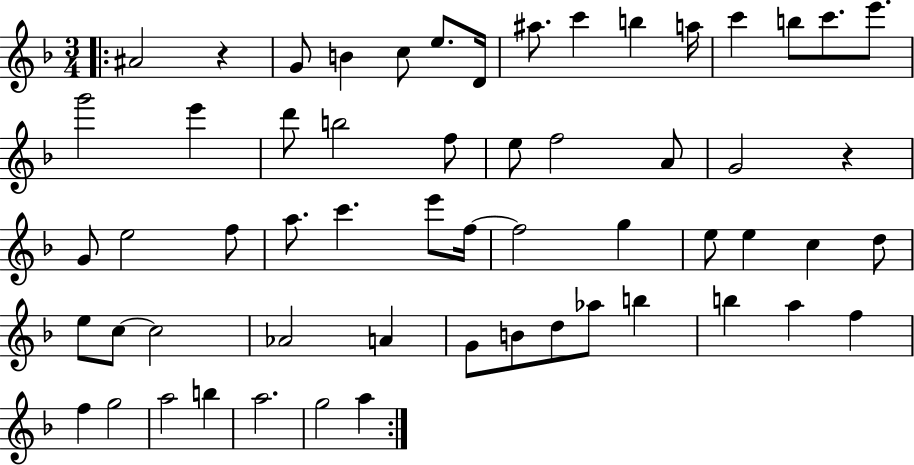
X:1
T:
M:3/4
L:1/8
K:F
|: ^A4 z2 | G =B2 c e3/2 D/2 | ^a3/2 c'2 =b2 =a/2 | c'2 =b c'3/2 e'3/2 |
g'4 e'2 | d' =b4 f | e f4 A | G4 z2 |
G e4 f | a3/2 c'3 e' f/2- | f4 g2 | e e2 c2 d |
e c- c4 | _A4 =A2 | G =B d _a =b2 | =b2 a2 f2 |
f2 g4 | a4 =b2 | a6 | g4 a2 :|